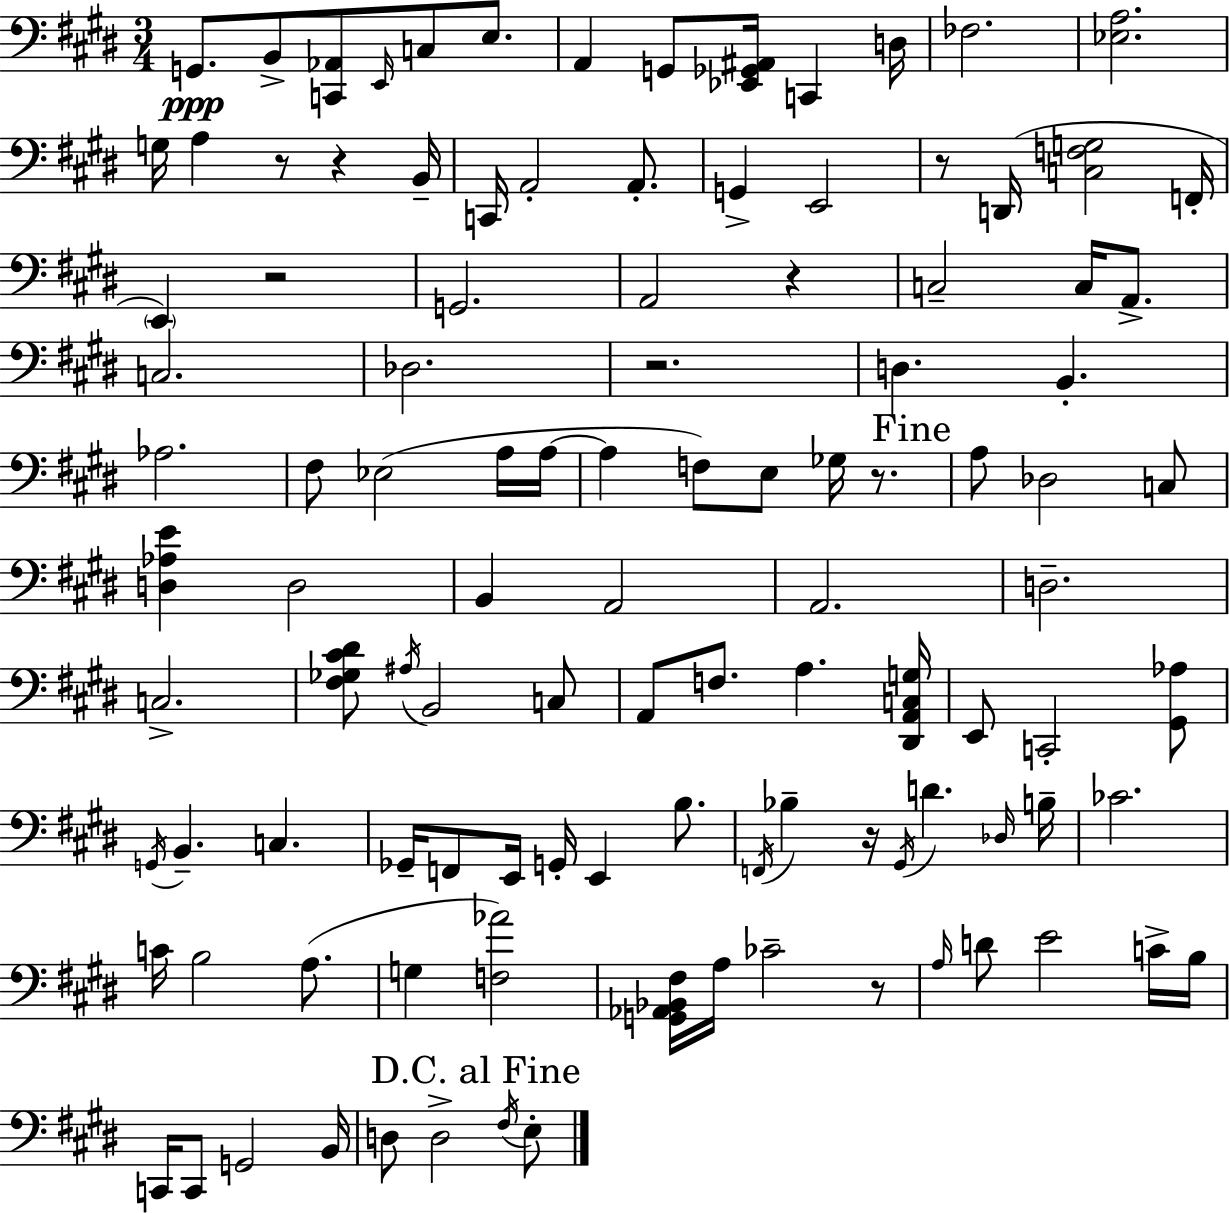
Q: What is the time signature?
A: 3/4